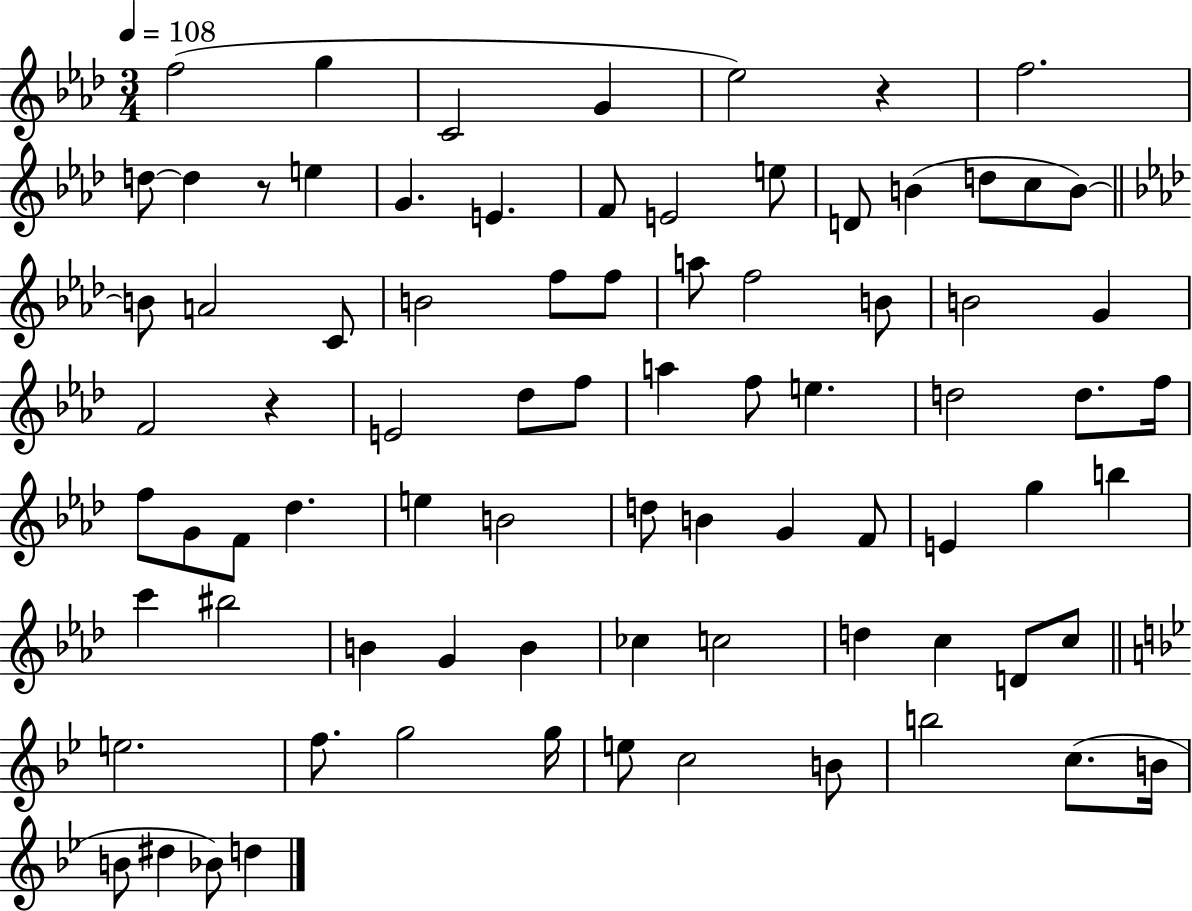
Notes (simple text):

F5/h G5/q C4/h G4/q Eb5/h R/q F5/h. D5/e D5/q R/e E5/q G4/q. E4/q. F4/e E4/h E5/e D4/e B4/q D5/e C5/e B4/e B4/e A4/h C4/e B4/h F5/e F5/e A5/e F5/h B4/e B4/h G4/q F4/h R/q E4/h Db5/e F5/e A5/q F5/e E5/q. D5/h D5/e. F5/s F5/e G4/e F4/e Db5/q. E5/q B4/h D5/e B4/q G4/q F4/e E4/q G5/q B5/q C6/q B#5/h B4/q G4/q B4/q Cb5/q C5/h D5/q C5/q D4/e C5/e E5/h. F5/e. G5/h G5/s E5/e C5/h B4/e B5/h C5/e. B4/s B4/e D#5/q Bb4/e D5/q